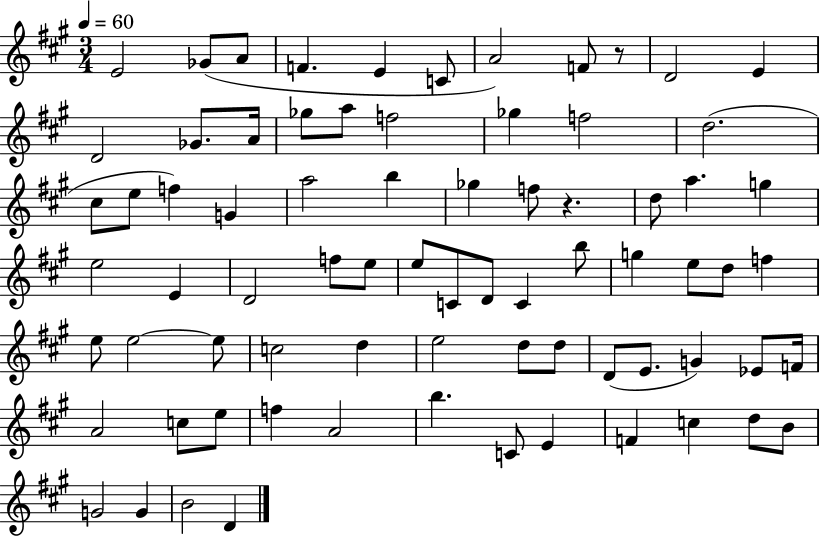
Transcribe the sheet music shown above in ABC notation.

X:1
T:
M:3/4
L:1/8
Q:1/4=60
K:A
E4 (_G A | =F3 E2 =C | A4) =F z | D4 E2 |
D4 _G3/2 A/2 | _g a =f4 | _g2 =f4 | (d6 |
c e =f2) =G2 | a4 b2 | _g2 =f z3 | d a3 =g2 |
e4 E2 | D4 =f e | e =C D =C2 b | =g2 e d =f2 |
e e4- e | =c4 d2 | e4 d d | (D E3/2 =G2) _E =F/2 |
A4 =c e | =f2 A4 | b3 =C E2 | =F2 =c2 d B |
=G4 =G2 | B4 D2 |]